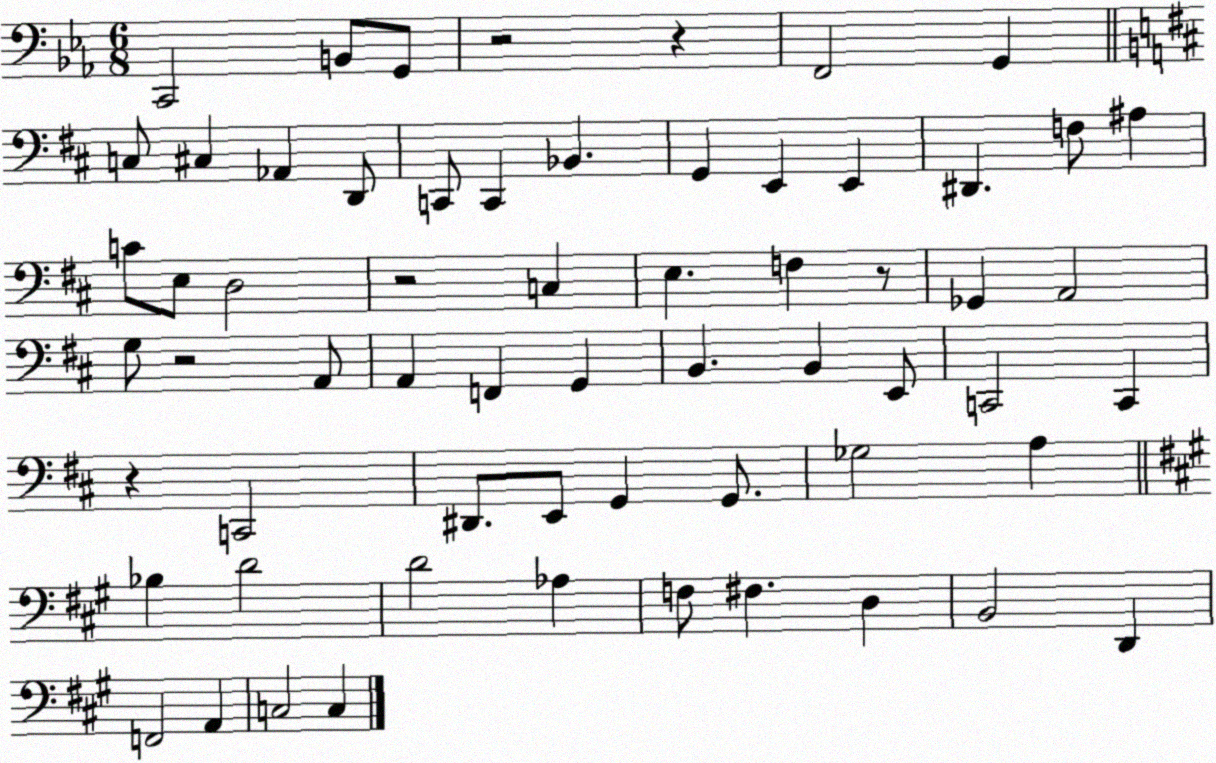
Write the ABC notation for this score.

X:1
T:
M:6/8
L:1/8
K:Eb clef=bass
C,,4 =B,, G,, | z4 z2 | F,,4 G,,2 ||
K:D clef=bass
=C, ^C,2 _A,,2 D,, | =C,, =C,,2 _B,,3 | G,,2 E,,2 E,,2 | ^D,,3 =F, ^A,2 |
=C E, D,4 | z4 =C,2 | E,3 =F,2 z | _G,,2 A,,4 |
G, z4 A,, | A,,2 =F,,2 G,,2 | B,,3 B,,2 E,, | =C,,4 =C,,2 |
z2 =C,,4 | ^D,,3/2 E,, G,,2 G,,3/2 | _G,4 A,2 ||
K:A clef=bass
_B,2 D4 | D4 _A,2 | =F, ^F,3 D,2 | B,,4 D,,2 |
=F,,4 A,,2 | =C,4 =C,2 |]